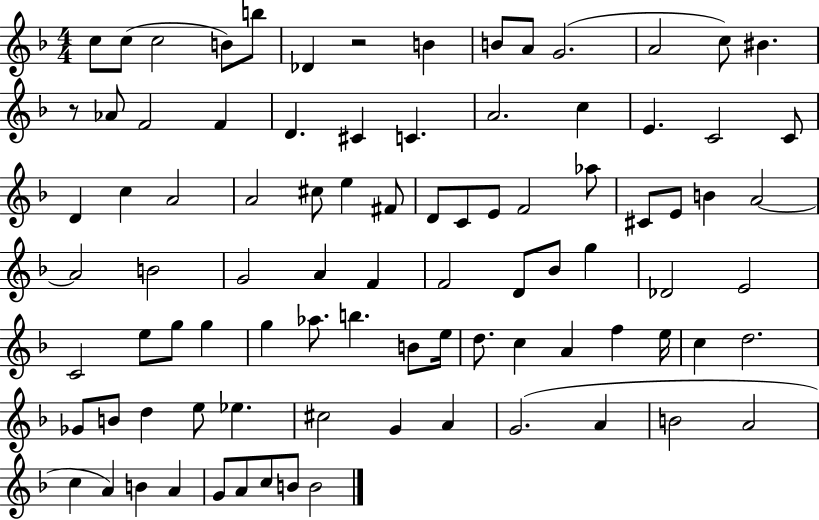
{
  \clef treble
  \numericTimeSignature
  \time 4/4
  \key f \major
  c''8 c''8( c''2 b'8) b''8 | des'4 r2 b'4 | b'8 a'8 g'2.( | a'2 c''8) bis'4. | \break r8 aes'8 f'2 f'4 | d'4. cis'4 c'4. | a'2. c''4 | e'4. c'2 c'8 | \break d'4 c''4 a'2 | a'2 cis''8 e''4 fis'8 | d'8 c'8 e'8 f'2 aes''8 | cis'8 e'8 b'4 a'2~ | \break a'2 b'2 | g'2 a'4 f'4 | f'2 d'8 bes'8 g''4 | des'2 e'2 | \break c'2 e''8 g''8 g''4 | g''4 aes''8. b''4. b'8 e''16 | d''8. c''4 a'4 f''4 e''16 | c''4 d''2. | \break ges'8 b'8 d''4 e''8 ees''4. | cis''2 g'4 a'4 | g'2.( a'4 | b'2 a'2 | \break c''4 a'4) b'4 a'4 | g'8 a'8 c''8 b'8 b'2 | \bar "|."
}